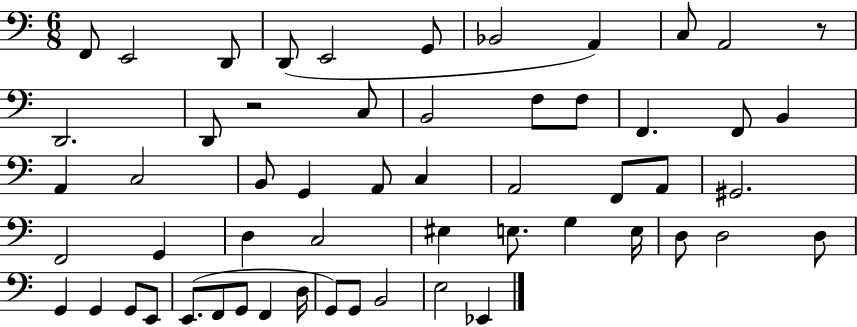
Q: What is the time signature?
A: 6/8